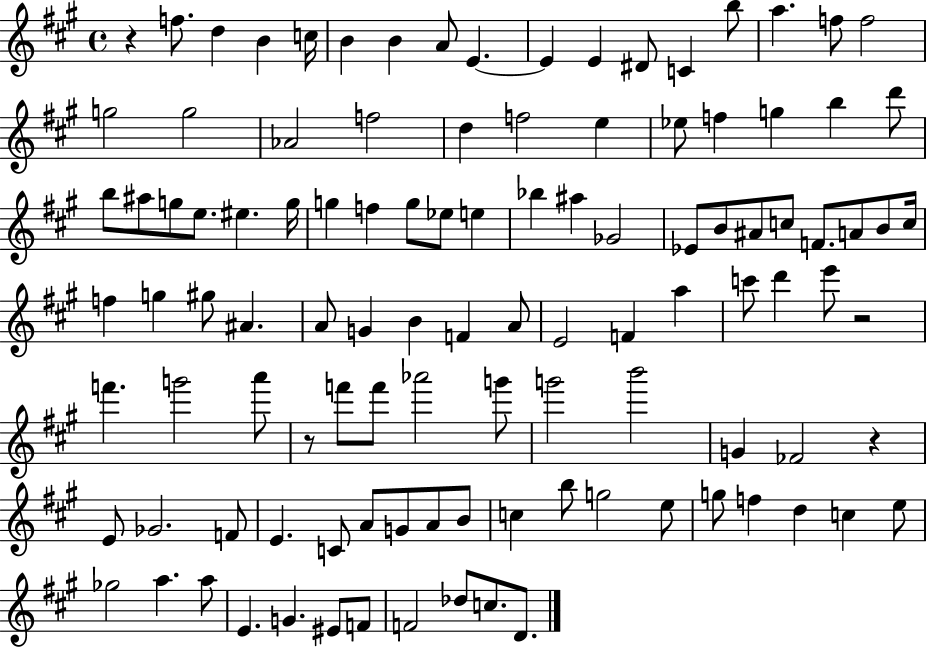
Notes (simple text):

R/q F5/e. D5/q B4/q C5/s B4/q B4/q A4/e E4/q. E4/q E4/q D#4/e C4/q B5/e A5/q. F5/e F5/h G5/h G5/h Ab4/h F5/h D5/q F5/h E5/q Eb5/e F5/q G5/q B5/q D6/e B5/e A#5/e G5/e E5/e. E#5/q. G5/s G5/q F5/q G5/e Eb5/e E5/q Bb5/q A#5/q Gb4/h Eb4/e B4/e A#4/e C5/e F4/e. A4/e B4/e C5/s F5/q G5/q G#5/e A#4/q. A4/e G4/q B4/q F4/q A4/e E4/h F4/q A5/q C6/e D6/q E6/e R/h F6/q. G6/h A6/e R/e F6/e F6/e Ab6/h G6/e G6/h B6/h G4/q Fb4/h R/q E4/e Gb4/h. F4/e E4/q. C4/e A4/e G4/e A4/e B4/e C5/q B5/e G5/h E5/e G5/e F5/q D5/q C5/q E5/e Gb5/h A5/q. A5/e E4/q. G4/q. E#4/e F4/e F4/h Db5/e C5/e. D4/e.